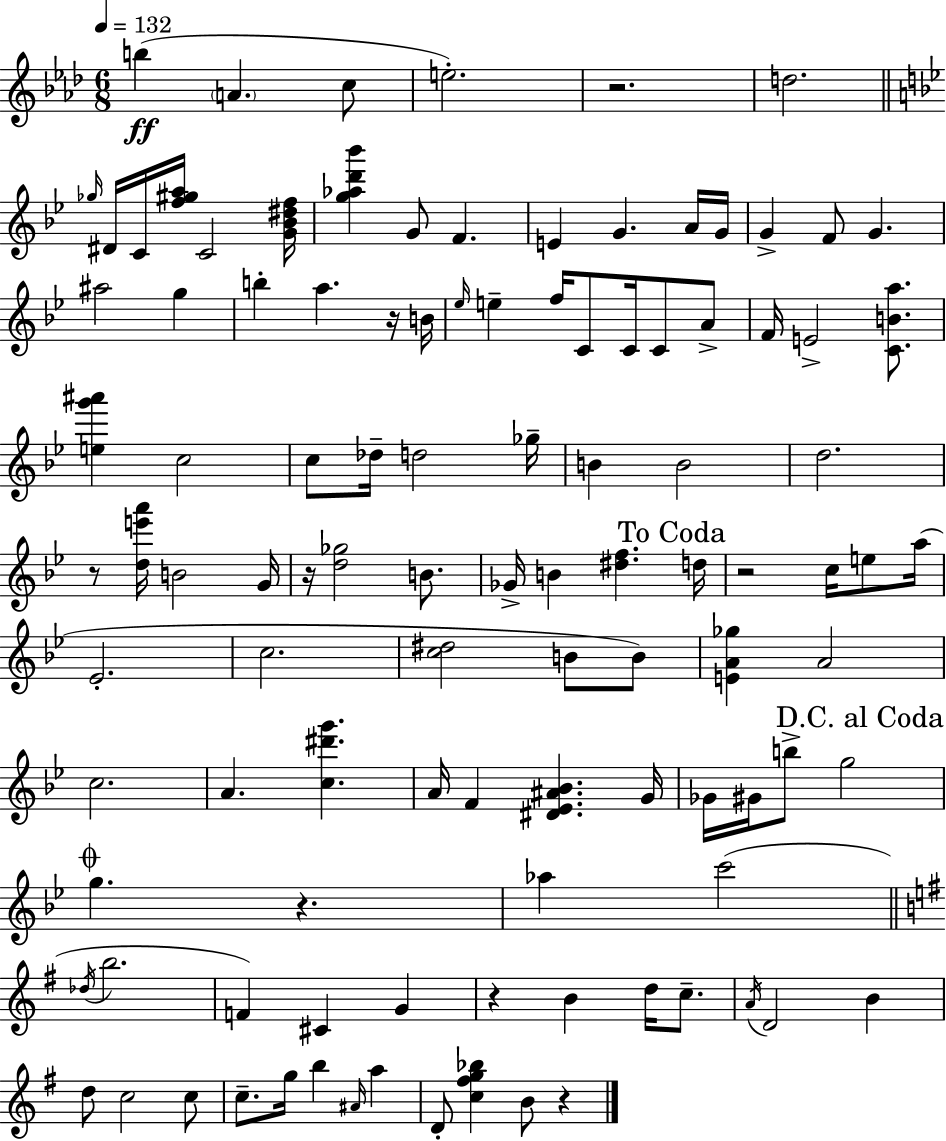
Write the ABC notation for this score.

X:1
T:
M:6/8
L:1/8
Q:1/4=132
K:Fm
(!ff!=b2 =A3 c | .=e6) | z6 | =d6 ||
K:Gm
{_g/2} ^D/2 C/2 [f^ga]/2 C4 [=GB^df]/2 | [g_ad'b']2 G F3 | =E2 G3 A/2 G/2 | !accent!G2 F G3 |
^a4 g2 | .=b2 a3 z/2 =B/2 | {e/2} !tenuto!=e2 f/2 C C/2 C !accent!A | F/2 !accent!=E4 [C=Ba]3/2 |
[=eg'^a']2 c4 | c !tenuto!_d/2 =d4 !tenuto!_g/2 | =B2 =B4 | d6 |
z [d=e'a']/2 =B4 G/2 | z/2 [d_g]4 =B3/2 | !accent!_G/2 =B2 [^df]3 =d/2 "^To Coda"| z4 c/2 =e (a/2 |
.E6 | c6 | [c^d]4 =B =B) | [=EA_g]2 A4 |
c6 | A3 [c^d'g']3 | A/2 F2 [^DE^AB]3 G/2 | _G/2 ^G/2 !accent!=b =g4 "^D.C. al Coda"|
!coda!g3 z3 | _a2 (c'4 ||
K:G
{/_d/2} b6 | =F2) ^C2 G2 | z2 B2 d/2 !tenuto!c3/2 | {/A/2} D4 B2 |
d c4 c | !tenuto!c3/2 g/2 b2 {^A/2} =a2 | .D [cfg_b]2 =B z2 |]